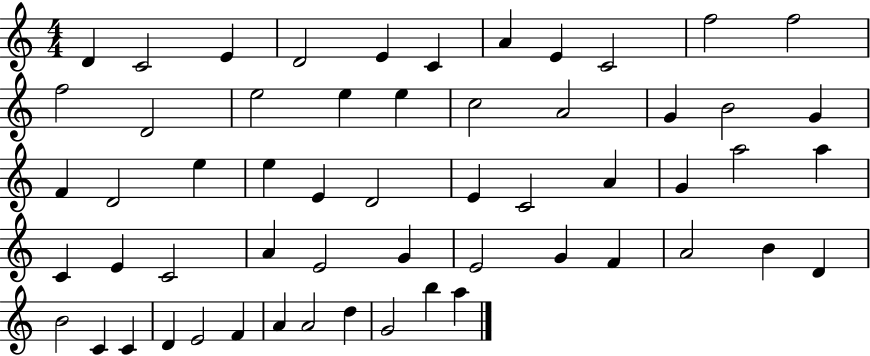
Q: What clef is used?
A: treble